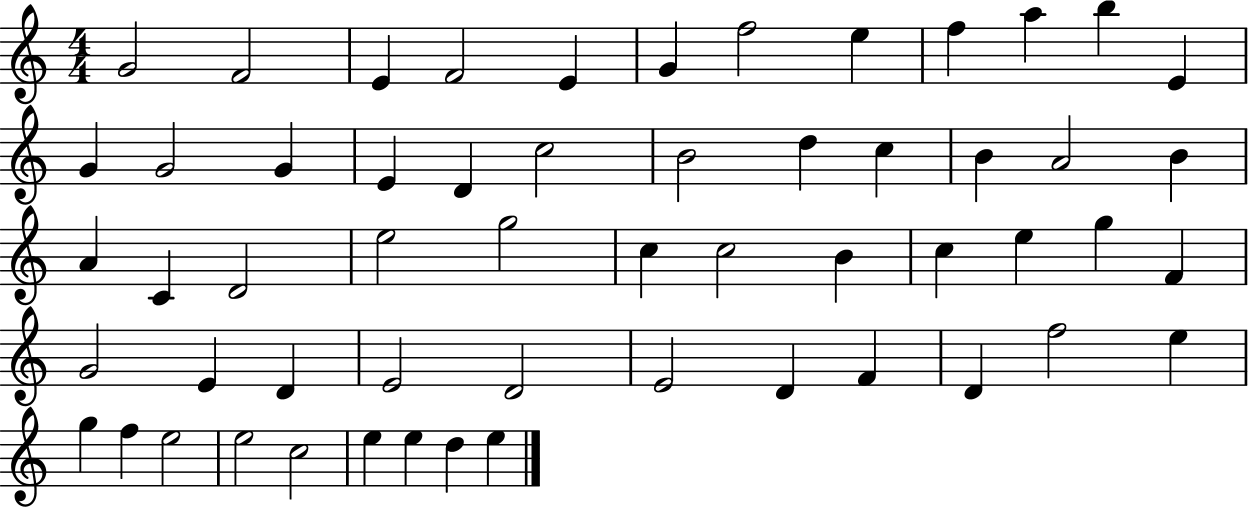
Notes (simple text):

G4/h F4/h E4/q F4/h E4/q G4/q F5/h E5/q F5/q A5/q B5/q E4/q G4/q G4/h G4/q E4/q D4/q C5/h B4/h D5/q C5/q B4/q A4/h B4/q A4/q C4/q D4/h E5/h G5/h C5/q C5/h B4/q C5/q E5/q G5/q F4/q G4/h E4/q D4/q E4/h D4/h E4/h D4/q F4/q D4/q F5/h E5/q G5/q F5/q E5/h E5/h C5/h E5/q E5/q D5/q E5/q